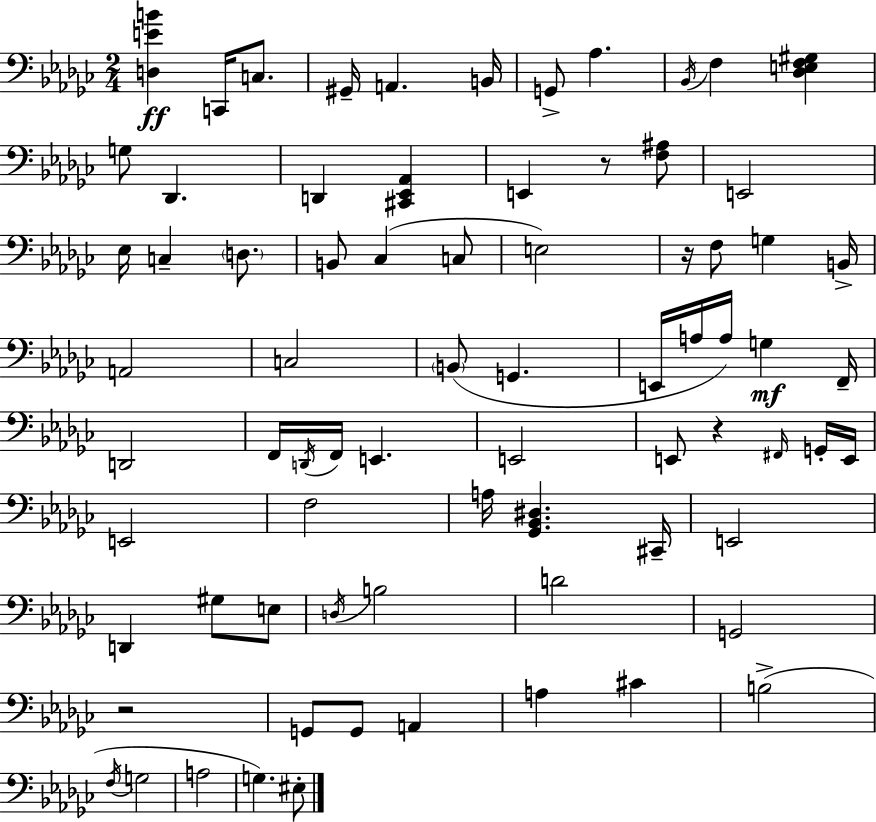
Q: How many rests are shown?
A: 4